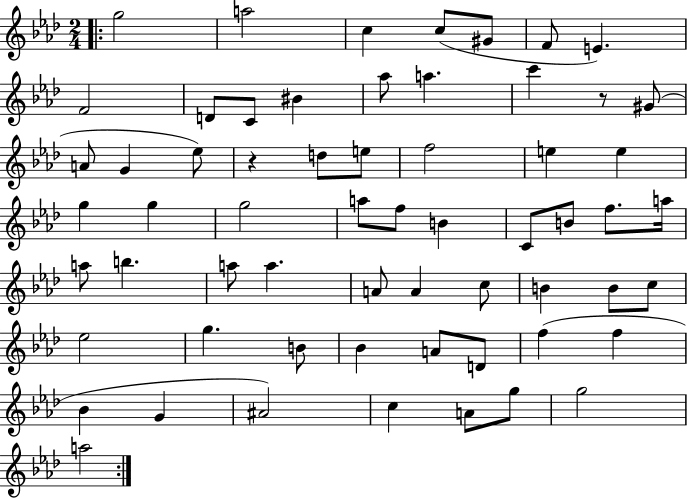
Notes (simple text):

G5/h A5/h C5/q C5/e G#4/e F4/e E4/q. F4/h D4/e C4/e B#4/q Ab5/e A5/q. C6/q R/e G#4/e A4/e G4/q Eb5/e R/q D5/e E5/e F5/h E5/q E5/q G5/q G5/q G5/h A5/e F5/e B4/q C4/e B4/e F5/e. A5/s A5/e B5/q. A5/e A5/q. A4/e A4/q C5/e B4/q B4/e C5/e Eb5/h G5/q. B4/e Bb4/q A4/e D4/e F5/q F5/q Bb4/q G4/q A#4/h C5/q A4/e G5/e G5/h A5/h